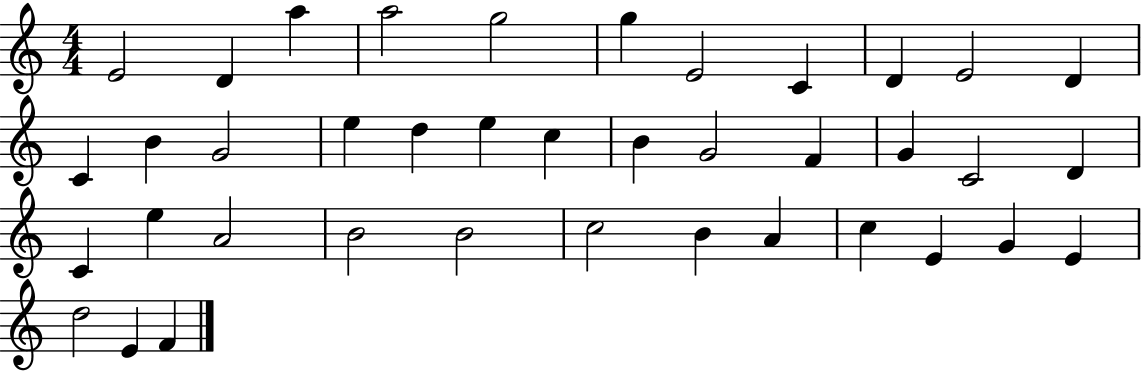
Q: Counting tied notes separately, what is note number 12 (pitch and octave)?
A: C4